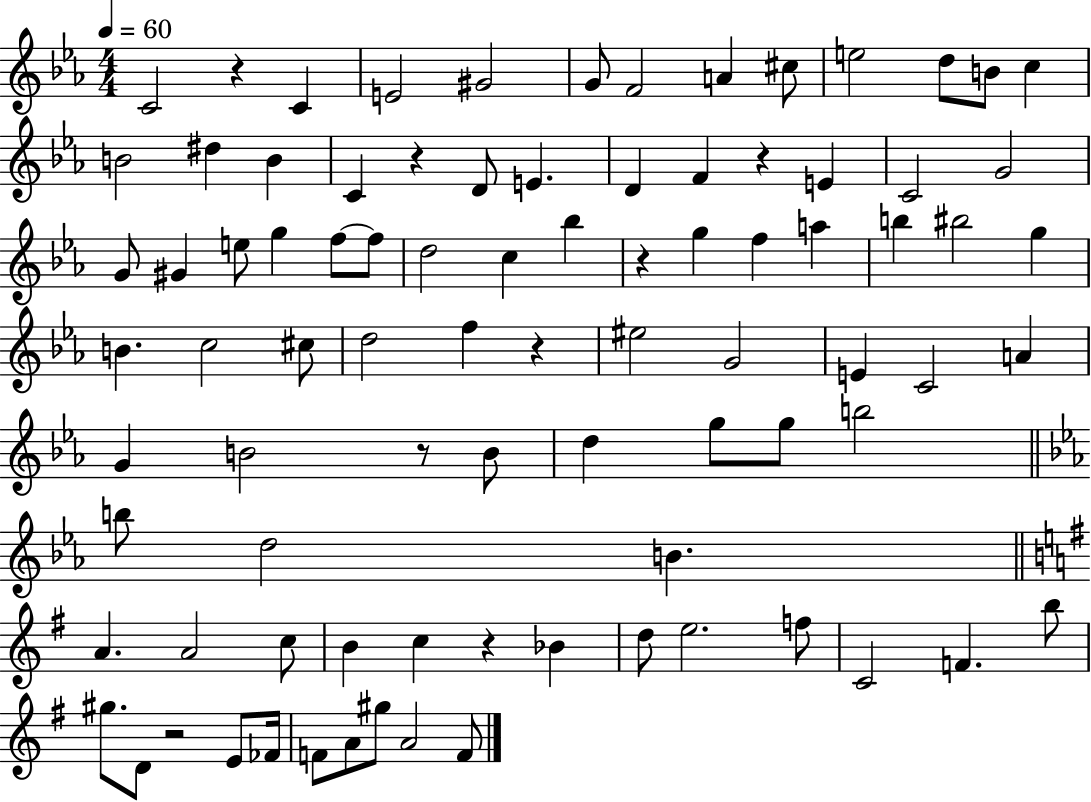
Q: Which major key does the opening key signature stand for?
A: Eb major